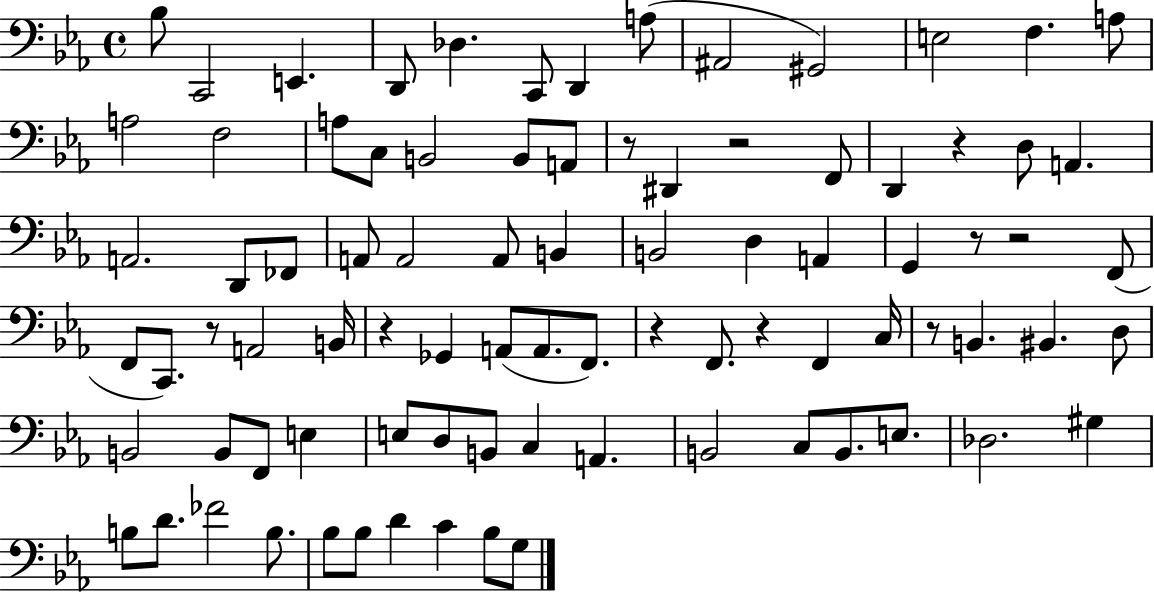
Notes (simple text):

Bb3/e C2/h E2/q. D2/e Db3/q. C2/e D2/q A3/e A#2/h G#2/h E3/h F3/q. A3/e A3/h F3/h A3/e C3/e B2/h B2/e A2/e R/e D#2/q R/h F2/e D2/q R/q D3/e A2/q. A2/h. D2/e Fb2/e A2/e A2/h A2/e B2/q B2/h D3/q A2/q G2/q R/e R/h F2/e F2/e C2/e. R/e A2/h B2/s R/q Gb2/q A2/e A2/e. F2/e. R/q F2/e. R/q F2/q C3/s R/e B2/q. B#2/q. D3/e B2/h B2/e F2/e E3/q E3/e D3/e B2/e C3/q A2/q. B2/h C3/e B2/e. E3/e. Db3/h. G#3/q B3/e D4/e. Fb4/h B3/e. Bb3/e Bb3/e D4/q C4/q Bb3/e G3/e